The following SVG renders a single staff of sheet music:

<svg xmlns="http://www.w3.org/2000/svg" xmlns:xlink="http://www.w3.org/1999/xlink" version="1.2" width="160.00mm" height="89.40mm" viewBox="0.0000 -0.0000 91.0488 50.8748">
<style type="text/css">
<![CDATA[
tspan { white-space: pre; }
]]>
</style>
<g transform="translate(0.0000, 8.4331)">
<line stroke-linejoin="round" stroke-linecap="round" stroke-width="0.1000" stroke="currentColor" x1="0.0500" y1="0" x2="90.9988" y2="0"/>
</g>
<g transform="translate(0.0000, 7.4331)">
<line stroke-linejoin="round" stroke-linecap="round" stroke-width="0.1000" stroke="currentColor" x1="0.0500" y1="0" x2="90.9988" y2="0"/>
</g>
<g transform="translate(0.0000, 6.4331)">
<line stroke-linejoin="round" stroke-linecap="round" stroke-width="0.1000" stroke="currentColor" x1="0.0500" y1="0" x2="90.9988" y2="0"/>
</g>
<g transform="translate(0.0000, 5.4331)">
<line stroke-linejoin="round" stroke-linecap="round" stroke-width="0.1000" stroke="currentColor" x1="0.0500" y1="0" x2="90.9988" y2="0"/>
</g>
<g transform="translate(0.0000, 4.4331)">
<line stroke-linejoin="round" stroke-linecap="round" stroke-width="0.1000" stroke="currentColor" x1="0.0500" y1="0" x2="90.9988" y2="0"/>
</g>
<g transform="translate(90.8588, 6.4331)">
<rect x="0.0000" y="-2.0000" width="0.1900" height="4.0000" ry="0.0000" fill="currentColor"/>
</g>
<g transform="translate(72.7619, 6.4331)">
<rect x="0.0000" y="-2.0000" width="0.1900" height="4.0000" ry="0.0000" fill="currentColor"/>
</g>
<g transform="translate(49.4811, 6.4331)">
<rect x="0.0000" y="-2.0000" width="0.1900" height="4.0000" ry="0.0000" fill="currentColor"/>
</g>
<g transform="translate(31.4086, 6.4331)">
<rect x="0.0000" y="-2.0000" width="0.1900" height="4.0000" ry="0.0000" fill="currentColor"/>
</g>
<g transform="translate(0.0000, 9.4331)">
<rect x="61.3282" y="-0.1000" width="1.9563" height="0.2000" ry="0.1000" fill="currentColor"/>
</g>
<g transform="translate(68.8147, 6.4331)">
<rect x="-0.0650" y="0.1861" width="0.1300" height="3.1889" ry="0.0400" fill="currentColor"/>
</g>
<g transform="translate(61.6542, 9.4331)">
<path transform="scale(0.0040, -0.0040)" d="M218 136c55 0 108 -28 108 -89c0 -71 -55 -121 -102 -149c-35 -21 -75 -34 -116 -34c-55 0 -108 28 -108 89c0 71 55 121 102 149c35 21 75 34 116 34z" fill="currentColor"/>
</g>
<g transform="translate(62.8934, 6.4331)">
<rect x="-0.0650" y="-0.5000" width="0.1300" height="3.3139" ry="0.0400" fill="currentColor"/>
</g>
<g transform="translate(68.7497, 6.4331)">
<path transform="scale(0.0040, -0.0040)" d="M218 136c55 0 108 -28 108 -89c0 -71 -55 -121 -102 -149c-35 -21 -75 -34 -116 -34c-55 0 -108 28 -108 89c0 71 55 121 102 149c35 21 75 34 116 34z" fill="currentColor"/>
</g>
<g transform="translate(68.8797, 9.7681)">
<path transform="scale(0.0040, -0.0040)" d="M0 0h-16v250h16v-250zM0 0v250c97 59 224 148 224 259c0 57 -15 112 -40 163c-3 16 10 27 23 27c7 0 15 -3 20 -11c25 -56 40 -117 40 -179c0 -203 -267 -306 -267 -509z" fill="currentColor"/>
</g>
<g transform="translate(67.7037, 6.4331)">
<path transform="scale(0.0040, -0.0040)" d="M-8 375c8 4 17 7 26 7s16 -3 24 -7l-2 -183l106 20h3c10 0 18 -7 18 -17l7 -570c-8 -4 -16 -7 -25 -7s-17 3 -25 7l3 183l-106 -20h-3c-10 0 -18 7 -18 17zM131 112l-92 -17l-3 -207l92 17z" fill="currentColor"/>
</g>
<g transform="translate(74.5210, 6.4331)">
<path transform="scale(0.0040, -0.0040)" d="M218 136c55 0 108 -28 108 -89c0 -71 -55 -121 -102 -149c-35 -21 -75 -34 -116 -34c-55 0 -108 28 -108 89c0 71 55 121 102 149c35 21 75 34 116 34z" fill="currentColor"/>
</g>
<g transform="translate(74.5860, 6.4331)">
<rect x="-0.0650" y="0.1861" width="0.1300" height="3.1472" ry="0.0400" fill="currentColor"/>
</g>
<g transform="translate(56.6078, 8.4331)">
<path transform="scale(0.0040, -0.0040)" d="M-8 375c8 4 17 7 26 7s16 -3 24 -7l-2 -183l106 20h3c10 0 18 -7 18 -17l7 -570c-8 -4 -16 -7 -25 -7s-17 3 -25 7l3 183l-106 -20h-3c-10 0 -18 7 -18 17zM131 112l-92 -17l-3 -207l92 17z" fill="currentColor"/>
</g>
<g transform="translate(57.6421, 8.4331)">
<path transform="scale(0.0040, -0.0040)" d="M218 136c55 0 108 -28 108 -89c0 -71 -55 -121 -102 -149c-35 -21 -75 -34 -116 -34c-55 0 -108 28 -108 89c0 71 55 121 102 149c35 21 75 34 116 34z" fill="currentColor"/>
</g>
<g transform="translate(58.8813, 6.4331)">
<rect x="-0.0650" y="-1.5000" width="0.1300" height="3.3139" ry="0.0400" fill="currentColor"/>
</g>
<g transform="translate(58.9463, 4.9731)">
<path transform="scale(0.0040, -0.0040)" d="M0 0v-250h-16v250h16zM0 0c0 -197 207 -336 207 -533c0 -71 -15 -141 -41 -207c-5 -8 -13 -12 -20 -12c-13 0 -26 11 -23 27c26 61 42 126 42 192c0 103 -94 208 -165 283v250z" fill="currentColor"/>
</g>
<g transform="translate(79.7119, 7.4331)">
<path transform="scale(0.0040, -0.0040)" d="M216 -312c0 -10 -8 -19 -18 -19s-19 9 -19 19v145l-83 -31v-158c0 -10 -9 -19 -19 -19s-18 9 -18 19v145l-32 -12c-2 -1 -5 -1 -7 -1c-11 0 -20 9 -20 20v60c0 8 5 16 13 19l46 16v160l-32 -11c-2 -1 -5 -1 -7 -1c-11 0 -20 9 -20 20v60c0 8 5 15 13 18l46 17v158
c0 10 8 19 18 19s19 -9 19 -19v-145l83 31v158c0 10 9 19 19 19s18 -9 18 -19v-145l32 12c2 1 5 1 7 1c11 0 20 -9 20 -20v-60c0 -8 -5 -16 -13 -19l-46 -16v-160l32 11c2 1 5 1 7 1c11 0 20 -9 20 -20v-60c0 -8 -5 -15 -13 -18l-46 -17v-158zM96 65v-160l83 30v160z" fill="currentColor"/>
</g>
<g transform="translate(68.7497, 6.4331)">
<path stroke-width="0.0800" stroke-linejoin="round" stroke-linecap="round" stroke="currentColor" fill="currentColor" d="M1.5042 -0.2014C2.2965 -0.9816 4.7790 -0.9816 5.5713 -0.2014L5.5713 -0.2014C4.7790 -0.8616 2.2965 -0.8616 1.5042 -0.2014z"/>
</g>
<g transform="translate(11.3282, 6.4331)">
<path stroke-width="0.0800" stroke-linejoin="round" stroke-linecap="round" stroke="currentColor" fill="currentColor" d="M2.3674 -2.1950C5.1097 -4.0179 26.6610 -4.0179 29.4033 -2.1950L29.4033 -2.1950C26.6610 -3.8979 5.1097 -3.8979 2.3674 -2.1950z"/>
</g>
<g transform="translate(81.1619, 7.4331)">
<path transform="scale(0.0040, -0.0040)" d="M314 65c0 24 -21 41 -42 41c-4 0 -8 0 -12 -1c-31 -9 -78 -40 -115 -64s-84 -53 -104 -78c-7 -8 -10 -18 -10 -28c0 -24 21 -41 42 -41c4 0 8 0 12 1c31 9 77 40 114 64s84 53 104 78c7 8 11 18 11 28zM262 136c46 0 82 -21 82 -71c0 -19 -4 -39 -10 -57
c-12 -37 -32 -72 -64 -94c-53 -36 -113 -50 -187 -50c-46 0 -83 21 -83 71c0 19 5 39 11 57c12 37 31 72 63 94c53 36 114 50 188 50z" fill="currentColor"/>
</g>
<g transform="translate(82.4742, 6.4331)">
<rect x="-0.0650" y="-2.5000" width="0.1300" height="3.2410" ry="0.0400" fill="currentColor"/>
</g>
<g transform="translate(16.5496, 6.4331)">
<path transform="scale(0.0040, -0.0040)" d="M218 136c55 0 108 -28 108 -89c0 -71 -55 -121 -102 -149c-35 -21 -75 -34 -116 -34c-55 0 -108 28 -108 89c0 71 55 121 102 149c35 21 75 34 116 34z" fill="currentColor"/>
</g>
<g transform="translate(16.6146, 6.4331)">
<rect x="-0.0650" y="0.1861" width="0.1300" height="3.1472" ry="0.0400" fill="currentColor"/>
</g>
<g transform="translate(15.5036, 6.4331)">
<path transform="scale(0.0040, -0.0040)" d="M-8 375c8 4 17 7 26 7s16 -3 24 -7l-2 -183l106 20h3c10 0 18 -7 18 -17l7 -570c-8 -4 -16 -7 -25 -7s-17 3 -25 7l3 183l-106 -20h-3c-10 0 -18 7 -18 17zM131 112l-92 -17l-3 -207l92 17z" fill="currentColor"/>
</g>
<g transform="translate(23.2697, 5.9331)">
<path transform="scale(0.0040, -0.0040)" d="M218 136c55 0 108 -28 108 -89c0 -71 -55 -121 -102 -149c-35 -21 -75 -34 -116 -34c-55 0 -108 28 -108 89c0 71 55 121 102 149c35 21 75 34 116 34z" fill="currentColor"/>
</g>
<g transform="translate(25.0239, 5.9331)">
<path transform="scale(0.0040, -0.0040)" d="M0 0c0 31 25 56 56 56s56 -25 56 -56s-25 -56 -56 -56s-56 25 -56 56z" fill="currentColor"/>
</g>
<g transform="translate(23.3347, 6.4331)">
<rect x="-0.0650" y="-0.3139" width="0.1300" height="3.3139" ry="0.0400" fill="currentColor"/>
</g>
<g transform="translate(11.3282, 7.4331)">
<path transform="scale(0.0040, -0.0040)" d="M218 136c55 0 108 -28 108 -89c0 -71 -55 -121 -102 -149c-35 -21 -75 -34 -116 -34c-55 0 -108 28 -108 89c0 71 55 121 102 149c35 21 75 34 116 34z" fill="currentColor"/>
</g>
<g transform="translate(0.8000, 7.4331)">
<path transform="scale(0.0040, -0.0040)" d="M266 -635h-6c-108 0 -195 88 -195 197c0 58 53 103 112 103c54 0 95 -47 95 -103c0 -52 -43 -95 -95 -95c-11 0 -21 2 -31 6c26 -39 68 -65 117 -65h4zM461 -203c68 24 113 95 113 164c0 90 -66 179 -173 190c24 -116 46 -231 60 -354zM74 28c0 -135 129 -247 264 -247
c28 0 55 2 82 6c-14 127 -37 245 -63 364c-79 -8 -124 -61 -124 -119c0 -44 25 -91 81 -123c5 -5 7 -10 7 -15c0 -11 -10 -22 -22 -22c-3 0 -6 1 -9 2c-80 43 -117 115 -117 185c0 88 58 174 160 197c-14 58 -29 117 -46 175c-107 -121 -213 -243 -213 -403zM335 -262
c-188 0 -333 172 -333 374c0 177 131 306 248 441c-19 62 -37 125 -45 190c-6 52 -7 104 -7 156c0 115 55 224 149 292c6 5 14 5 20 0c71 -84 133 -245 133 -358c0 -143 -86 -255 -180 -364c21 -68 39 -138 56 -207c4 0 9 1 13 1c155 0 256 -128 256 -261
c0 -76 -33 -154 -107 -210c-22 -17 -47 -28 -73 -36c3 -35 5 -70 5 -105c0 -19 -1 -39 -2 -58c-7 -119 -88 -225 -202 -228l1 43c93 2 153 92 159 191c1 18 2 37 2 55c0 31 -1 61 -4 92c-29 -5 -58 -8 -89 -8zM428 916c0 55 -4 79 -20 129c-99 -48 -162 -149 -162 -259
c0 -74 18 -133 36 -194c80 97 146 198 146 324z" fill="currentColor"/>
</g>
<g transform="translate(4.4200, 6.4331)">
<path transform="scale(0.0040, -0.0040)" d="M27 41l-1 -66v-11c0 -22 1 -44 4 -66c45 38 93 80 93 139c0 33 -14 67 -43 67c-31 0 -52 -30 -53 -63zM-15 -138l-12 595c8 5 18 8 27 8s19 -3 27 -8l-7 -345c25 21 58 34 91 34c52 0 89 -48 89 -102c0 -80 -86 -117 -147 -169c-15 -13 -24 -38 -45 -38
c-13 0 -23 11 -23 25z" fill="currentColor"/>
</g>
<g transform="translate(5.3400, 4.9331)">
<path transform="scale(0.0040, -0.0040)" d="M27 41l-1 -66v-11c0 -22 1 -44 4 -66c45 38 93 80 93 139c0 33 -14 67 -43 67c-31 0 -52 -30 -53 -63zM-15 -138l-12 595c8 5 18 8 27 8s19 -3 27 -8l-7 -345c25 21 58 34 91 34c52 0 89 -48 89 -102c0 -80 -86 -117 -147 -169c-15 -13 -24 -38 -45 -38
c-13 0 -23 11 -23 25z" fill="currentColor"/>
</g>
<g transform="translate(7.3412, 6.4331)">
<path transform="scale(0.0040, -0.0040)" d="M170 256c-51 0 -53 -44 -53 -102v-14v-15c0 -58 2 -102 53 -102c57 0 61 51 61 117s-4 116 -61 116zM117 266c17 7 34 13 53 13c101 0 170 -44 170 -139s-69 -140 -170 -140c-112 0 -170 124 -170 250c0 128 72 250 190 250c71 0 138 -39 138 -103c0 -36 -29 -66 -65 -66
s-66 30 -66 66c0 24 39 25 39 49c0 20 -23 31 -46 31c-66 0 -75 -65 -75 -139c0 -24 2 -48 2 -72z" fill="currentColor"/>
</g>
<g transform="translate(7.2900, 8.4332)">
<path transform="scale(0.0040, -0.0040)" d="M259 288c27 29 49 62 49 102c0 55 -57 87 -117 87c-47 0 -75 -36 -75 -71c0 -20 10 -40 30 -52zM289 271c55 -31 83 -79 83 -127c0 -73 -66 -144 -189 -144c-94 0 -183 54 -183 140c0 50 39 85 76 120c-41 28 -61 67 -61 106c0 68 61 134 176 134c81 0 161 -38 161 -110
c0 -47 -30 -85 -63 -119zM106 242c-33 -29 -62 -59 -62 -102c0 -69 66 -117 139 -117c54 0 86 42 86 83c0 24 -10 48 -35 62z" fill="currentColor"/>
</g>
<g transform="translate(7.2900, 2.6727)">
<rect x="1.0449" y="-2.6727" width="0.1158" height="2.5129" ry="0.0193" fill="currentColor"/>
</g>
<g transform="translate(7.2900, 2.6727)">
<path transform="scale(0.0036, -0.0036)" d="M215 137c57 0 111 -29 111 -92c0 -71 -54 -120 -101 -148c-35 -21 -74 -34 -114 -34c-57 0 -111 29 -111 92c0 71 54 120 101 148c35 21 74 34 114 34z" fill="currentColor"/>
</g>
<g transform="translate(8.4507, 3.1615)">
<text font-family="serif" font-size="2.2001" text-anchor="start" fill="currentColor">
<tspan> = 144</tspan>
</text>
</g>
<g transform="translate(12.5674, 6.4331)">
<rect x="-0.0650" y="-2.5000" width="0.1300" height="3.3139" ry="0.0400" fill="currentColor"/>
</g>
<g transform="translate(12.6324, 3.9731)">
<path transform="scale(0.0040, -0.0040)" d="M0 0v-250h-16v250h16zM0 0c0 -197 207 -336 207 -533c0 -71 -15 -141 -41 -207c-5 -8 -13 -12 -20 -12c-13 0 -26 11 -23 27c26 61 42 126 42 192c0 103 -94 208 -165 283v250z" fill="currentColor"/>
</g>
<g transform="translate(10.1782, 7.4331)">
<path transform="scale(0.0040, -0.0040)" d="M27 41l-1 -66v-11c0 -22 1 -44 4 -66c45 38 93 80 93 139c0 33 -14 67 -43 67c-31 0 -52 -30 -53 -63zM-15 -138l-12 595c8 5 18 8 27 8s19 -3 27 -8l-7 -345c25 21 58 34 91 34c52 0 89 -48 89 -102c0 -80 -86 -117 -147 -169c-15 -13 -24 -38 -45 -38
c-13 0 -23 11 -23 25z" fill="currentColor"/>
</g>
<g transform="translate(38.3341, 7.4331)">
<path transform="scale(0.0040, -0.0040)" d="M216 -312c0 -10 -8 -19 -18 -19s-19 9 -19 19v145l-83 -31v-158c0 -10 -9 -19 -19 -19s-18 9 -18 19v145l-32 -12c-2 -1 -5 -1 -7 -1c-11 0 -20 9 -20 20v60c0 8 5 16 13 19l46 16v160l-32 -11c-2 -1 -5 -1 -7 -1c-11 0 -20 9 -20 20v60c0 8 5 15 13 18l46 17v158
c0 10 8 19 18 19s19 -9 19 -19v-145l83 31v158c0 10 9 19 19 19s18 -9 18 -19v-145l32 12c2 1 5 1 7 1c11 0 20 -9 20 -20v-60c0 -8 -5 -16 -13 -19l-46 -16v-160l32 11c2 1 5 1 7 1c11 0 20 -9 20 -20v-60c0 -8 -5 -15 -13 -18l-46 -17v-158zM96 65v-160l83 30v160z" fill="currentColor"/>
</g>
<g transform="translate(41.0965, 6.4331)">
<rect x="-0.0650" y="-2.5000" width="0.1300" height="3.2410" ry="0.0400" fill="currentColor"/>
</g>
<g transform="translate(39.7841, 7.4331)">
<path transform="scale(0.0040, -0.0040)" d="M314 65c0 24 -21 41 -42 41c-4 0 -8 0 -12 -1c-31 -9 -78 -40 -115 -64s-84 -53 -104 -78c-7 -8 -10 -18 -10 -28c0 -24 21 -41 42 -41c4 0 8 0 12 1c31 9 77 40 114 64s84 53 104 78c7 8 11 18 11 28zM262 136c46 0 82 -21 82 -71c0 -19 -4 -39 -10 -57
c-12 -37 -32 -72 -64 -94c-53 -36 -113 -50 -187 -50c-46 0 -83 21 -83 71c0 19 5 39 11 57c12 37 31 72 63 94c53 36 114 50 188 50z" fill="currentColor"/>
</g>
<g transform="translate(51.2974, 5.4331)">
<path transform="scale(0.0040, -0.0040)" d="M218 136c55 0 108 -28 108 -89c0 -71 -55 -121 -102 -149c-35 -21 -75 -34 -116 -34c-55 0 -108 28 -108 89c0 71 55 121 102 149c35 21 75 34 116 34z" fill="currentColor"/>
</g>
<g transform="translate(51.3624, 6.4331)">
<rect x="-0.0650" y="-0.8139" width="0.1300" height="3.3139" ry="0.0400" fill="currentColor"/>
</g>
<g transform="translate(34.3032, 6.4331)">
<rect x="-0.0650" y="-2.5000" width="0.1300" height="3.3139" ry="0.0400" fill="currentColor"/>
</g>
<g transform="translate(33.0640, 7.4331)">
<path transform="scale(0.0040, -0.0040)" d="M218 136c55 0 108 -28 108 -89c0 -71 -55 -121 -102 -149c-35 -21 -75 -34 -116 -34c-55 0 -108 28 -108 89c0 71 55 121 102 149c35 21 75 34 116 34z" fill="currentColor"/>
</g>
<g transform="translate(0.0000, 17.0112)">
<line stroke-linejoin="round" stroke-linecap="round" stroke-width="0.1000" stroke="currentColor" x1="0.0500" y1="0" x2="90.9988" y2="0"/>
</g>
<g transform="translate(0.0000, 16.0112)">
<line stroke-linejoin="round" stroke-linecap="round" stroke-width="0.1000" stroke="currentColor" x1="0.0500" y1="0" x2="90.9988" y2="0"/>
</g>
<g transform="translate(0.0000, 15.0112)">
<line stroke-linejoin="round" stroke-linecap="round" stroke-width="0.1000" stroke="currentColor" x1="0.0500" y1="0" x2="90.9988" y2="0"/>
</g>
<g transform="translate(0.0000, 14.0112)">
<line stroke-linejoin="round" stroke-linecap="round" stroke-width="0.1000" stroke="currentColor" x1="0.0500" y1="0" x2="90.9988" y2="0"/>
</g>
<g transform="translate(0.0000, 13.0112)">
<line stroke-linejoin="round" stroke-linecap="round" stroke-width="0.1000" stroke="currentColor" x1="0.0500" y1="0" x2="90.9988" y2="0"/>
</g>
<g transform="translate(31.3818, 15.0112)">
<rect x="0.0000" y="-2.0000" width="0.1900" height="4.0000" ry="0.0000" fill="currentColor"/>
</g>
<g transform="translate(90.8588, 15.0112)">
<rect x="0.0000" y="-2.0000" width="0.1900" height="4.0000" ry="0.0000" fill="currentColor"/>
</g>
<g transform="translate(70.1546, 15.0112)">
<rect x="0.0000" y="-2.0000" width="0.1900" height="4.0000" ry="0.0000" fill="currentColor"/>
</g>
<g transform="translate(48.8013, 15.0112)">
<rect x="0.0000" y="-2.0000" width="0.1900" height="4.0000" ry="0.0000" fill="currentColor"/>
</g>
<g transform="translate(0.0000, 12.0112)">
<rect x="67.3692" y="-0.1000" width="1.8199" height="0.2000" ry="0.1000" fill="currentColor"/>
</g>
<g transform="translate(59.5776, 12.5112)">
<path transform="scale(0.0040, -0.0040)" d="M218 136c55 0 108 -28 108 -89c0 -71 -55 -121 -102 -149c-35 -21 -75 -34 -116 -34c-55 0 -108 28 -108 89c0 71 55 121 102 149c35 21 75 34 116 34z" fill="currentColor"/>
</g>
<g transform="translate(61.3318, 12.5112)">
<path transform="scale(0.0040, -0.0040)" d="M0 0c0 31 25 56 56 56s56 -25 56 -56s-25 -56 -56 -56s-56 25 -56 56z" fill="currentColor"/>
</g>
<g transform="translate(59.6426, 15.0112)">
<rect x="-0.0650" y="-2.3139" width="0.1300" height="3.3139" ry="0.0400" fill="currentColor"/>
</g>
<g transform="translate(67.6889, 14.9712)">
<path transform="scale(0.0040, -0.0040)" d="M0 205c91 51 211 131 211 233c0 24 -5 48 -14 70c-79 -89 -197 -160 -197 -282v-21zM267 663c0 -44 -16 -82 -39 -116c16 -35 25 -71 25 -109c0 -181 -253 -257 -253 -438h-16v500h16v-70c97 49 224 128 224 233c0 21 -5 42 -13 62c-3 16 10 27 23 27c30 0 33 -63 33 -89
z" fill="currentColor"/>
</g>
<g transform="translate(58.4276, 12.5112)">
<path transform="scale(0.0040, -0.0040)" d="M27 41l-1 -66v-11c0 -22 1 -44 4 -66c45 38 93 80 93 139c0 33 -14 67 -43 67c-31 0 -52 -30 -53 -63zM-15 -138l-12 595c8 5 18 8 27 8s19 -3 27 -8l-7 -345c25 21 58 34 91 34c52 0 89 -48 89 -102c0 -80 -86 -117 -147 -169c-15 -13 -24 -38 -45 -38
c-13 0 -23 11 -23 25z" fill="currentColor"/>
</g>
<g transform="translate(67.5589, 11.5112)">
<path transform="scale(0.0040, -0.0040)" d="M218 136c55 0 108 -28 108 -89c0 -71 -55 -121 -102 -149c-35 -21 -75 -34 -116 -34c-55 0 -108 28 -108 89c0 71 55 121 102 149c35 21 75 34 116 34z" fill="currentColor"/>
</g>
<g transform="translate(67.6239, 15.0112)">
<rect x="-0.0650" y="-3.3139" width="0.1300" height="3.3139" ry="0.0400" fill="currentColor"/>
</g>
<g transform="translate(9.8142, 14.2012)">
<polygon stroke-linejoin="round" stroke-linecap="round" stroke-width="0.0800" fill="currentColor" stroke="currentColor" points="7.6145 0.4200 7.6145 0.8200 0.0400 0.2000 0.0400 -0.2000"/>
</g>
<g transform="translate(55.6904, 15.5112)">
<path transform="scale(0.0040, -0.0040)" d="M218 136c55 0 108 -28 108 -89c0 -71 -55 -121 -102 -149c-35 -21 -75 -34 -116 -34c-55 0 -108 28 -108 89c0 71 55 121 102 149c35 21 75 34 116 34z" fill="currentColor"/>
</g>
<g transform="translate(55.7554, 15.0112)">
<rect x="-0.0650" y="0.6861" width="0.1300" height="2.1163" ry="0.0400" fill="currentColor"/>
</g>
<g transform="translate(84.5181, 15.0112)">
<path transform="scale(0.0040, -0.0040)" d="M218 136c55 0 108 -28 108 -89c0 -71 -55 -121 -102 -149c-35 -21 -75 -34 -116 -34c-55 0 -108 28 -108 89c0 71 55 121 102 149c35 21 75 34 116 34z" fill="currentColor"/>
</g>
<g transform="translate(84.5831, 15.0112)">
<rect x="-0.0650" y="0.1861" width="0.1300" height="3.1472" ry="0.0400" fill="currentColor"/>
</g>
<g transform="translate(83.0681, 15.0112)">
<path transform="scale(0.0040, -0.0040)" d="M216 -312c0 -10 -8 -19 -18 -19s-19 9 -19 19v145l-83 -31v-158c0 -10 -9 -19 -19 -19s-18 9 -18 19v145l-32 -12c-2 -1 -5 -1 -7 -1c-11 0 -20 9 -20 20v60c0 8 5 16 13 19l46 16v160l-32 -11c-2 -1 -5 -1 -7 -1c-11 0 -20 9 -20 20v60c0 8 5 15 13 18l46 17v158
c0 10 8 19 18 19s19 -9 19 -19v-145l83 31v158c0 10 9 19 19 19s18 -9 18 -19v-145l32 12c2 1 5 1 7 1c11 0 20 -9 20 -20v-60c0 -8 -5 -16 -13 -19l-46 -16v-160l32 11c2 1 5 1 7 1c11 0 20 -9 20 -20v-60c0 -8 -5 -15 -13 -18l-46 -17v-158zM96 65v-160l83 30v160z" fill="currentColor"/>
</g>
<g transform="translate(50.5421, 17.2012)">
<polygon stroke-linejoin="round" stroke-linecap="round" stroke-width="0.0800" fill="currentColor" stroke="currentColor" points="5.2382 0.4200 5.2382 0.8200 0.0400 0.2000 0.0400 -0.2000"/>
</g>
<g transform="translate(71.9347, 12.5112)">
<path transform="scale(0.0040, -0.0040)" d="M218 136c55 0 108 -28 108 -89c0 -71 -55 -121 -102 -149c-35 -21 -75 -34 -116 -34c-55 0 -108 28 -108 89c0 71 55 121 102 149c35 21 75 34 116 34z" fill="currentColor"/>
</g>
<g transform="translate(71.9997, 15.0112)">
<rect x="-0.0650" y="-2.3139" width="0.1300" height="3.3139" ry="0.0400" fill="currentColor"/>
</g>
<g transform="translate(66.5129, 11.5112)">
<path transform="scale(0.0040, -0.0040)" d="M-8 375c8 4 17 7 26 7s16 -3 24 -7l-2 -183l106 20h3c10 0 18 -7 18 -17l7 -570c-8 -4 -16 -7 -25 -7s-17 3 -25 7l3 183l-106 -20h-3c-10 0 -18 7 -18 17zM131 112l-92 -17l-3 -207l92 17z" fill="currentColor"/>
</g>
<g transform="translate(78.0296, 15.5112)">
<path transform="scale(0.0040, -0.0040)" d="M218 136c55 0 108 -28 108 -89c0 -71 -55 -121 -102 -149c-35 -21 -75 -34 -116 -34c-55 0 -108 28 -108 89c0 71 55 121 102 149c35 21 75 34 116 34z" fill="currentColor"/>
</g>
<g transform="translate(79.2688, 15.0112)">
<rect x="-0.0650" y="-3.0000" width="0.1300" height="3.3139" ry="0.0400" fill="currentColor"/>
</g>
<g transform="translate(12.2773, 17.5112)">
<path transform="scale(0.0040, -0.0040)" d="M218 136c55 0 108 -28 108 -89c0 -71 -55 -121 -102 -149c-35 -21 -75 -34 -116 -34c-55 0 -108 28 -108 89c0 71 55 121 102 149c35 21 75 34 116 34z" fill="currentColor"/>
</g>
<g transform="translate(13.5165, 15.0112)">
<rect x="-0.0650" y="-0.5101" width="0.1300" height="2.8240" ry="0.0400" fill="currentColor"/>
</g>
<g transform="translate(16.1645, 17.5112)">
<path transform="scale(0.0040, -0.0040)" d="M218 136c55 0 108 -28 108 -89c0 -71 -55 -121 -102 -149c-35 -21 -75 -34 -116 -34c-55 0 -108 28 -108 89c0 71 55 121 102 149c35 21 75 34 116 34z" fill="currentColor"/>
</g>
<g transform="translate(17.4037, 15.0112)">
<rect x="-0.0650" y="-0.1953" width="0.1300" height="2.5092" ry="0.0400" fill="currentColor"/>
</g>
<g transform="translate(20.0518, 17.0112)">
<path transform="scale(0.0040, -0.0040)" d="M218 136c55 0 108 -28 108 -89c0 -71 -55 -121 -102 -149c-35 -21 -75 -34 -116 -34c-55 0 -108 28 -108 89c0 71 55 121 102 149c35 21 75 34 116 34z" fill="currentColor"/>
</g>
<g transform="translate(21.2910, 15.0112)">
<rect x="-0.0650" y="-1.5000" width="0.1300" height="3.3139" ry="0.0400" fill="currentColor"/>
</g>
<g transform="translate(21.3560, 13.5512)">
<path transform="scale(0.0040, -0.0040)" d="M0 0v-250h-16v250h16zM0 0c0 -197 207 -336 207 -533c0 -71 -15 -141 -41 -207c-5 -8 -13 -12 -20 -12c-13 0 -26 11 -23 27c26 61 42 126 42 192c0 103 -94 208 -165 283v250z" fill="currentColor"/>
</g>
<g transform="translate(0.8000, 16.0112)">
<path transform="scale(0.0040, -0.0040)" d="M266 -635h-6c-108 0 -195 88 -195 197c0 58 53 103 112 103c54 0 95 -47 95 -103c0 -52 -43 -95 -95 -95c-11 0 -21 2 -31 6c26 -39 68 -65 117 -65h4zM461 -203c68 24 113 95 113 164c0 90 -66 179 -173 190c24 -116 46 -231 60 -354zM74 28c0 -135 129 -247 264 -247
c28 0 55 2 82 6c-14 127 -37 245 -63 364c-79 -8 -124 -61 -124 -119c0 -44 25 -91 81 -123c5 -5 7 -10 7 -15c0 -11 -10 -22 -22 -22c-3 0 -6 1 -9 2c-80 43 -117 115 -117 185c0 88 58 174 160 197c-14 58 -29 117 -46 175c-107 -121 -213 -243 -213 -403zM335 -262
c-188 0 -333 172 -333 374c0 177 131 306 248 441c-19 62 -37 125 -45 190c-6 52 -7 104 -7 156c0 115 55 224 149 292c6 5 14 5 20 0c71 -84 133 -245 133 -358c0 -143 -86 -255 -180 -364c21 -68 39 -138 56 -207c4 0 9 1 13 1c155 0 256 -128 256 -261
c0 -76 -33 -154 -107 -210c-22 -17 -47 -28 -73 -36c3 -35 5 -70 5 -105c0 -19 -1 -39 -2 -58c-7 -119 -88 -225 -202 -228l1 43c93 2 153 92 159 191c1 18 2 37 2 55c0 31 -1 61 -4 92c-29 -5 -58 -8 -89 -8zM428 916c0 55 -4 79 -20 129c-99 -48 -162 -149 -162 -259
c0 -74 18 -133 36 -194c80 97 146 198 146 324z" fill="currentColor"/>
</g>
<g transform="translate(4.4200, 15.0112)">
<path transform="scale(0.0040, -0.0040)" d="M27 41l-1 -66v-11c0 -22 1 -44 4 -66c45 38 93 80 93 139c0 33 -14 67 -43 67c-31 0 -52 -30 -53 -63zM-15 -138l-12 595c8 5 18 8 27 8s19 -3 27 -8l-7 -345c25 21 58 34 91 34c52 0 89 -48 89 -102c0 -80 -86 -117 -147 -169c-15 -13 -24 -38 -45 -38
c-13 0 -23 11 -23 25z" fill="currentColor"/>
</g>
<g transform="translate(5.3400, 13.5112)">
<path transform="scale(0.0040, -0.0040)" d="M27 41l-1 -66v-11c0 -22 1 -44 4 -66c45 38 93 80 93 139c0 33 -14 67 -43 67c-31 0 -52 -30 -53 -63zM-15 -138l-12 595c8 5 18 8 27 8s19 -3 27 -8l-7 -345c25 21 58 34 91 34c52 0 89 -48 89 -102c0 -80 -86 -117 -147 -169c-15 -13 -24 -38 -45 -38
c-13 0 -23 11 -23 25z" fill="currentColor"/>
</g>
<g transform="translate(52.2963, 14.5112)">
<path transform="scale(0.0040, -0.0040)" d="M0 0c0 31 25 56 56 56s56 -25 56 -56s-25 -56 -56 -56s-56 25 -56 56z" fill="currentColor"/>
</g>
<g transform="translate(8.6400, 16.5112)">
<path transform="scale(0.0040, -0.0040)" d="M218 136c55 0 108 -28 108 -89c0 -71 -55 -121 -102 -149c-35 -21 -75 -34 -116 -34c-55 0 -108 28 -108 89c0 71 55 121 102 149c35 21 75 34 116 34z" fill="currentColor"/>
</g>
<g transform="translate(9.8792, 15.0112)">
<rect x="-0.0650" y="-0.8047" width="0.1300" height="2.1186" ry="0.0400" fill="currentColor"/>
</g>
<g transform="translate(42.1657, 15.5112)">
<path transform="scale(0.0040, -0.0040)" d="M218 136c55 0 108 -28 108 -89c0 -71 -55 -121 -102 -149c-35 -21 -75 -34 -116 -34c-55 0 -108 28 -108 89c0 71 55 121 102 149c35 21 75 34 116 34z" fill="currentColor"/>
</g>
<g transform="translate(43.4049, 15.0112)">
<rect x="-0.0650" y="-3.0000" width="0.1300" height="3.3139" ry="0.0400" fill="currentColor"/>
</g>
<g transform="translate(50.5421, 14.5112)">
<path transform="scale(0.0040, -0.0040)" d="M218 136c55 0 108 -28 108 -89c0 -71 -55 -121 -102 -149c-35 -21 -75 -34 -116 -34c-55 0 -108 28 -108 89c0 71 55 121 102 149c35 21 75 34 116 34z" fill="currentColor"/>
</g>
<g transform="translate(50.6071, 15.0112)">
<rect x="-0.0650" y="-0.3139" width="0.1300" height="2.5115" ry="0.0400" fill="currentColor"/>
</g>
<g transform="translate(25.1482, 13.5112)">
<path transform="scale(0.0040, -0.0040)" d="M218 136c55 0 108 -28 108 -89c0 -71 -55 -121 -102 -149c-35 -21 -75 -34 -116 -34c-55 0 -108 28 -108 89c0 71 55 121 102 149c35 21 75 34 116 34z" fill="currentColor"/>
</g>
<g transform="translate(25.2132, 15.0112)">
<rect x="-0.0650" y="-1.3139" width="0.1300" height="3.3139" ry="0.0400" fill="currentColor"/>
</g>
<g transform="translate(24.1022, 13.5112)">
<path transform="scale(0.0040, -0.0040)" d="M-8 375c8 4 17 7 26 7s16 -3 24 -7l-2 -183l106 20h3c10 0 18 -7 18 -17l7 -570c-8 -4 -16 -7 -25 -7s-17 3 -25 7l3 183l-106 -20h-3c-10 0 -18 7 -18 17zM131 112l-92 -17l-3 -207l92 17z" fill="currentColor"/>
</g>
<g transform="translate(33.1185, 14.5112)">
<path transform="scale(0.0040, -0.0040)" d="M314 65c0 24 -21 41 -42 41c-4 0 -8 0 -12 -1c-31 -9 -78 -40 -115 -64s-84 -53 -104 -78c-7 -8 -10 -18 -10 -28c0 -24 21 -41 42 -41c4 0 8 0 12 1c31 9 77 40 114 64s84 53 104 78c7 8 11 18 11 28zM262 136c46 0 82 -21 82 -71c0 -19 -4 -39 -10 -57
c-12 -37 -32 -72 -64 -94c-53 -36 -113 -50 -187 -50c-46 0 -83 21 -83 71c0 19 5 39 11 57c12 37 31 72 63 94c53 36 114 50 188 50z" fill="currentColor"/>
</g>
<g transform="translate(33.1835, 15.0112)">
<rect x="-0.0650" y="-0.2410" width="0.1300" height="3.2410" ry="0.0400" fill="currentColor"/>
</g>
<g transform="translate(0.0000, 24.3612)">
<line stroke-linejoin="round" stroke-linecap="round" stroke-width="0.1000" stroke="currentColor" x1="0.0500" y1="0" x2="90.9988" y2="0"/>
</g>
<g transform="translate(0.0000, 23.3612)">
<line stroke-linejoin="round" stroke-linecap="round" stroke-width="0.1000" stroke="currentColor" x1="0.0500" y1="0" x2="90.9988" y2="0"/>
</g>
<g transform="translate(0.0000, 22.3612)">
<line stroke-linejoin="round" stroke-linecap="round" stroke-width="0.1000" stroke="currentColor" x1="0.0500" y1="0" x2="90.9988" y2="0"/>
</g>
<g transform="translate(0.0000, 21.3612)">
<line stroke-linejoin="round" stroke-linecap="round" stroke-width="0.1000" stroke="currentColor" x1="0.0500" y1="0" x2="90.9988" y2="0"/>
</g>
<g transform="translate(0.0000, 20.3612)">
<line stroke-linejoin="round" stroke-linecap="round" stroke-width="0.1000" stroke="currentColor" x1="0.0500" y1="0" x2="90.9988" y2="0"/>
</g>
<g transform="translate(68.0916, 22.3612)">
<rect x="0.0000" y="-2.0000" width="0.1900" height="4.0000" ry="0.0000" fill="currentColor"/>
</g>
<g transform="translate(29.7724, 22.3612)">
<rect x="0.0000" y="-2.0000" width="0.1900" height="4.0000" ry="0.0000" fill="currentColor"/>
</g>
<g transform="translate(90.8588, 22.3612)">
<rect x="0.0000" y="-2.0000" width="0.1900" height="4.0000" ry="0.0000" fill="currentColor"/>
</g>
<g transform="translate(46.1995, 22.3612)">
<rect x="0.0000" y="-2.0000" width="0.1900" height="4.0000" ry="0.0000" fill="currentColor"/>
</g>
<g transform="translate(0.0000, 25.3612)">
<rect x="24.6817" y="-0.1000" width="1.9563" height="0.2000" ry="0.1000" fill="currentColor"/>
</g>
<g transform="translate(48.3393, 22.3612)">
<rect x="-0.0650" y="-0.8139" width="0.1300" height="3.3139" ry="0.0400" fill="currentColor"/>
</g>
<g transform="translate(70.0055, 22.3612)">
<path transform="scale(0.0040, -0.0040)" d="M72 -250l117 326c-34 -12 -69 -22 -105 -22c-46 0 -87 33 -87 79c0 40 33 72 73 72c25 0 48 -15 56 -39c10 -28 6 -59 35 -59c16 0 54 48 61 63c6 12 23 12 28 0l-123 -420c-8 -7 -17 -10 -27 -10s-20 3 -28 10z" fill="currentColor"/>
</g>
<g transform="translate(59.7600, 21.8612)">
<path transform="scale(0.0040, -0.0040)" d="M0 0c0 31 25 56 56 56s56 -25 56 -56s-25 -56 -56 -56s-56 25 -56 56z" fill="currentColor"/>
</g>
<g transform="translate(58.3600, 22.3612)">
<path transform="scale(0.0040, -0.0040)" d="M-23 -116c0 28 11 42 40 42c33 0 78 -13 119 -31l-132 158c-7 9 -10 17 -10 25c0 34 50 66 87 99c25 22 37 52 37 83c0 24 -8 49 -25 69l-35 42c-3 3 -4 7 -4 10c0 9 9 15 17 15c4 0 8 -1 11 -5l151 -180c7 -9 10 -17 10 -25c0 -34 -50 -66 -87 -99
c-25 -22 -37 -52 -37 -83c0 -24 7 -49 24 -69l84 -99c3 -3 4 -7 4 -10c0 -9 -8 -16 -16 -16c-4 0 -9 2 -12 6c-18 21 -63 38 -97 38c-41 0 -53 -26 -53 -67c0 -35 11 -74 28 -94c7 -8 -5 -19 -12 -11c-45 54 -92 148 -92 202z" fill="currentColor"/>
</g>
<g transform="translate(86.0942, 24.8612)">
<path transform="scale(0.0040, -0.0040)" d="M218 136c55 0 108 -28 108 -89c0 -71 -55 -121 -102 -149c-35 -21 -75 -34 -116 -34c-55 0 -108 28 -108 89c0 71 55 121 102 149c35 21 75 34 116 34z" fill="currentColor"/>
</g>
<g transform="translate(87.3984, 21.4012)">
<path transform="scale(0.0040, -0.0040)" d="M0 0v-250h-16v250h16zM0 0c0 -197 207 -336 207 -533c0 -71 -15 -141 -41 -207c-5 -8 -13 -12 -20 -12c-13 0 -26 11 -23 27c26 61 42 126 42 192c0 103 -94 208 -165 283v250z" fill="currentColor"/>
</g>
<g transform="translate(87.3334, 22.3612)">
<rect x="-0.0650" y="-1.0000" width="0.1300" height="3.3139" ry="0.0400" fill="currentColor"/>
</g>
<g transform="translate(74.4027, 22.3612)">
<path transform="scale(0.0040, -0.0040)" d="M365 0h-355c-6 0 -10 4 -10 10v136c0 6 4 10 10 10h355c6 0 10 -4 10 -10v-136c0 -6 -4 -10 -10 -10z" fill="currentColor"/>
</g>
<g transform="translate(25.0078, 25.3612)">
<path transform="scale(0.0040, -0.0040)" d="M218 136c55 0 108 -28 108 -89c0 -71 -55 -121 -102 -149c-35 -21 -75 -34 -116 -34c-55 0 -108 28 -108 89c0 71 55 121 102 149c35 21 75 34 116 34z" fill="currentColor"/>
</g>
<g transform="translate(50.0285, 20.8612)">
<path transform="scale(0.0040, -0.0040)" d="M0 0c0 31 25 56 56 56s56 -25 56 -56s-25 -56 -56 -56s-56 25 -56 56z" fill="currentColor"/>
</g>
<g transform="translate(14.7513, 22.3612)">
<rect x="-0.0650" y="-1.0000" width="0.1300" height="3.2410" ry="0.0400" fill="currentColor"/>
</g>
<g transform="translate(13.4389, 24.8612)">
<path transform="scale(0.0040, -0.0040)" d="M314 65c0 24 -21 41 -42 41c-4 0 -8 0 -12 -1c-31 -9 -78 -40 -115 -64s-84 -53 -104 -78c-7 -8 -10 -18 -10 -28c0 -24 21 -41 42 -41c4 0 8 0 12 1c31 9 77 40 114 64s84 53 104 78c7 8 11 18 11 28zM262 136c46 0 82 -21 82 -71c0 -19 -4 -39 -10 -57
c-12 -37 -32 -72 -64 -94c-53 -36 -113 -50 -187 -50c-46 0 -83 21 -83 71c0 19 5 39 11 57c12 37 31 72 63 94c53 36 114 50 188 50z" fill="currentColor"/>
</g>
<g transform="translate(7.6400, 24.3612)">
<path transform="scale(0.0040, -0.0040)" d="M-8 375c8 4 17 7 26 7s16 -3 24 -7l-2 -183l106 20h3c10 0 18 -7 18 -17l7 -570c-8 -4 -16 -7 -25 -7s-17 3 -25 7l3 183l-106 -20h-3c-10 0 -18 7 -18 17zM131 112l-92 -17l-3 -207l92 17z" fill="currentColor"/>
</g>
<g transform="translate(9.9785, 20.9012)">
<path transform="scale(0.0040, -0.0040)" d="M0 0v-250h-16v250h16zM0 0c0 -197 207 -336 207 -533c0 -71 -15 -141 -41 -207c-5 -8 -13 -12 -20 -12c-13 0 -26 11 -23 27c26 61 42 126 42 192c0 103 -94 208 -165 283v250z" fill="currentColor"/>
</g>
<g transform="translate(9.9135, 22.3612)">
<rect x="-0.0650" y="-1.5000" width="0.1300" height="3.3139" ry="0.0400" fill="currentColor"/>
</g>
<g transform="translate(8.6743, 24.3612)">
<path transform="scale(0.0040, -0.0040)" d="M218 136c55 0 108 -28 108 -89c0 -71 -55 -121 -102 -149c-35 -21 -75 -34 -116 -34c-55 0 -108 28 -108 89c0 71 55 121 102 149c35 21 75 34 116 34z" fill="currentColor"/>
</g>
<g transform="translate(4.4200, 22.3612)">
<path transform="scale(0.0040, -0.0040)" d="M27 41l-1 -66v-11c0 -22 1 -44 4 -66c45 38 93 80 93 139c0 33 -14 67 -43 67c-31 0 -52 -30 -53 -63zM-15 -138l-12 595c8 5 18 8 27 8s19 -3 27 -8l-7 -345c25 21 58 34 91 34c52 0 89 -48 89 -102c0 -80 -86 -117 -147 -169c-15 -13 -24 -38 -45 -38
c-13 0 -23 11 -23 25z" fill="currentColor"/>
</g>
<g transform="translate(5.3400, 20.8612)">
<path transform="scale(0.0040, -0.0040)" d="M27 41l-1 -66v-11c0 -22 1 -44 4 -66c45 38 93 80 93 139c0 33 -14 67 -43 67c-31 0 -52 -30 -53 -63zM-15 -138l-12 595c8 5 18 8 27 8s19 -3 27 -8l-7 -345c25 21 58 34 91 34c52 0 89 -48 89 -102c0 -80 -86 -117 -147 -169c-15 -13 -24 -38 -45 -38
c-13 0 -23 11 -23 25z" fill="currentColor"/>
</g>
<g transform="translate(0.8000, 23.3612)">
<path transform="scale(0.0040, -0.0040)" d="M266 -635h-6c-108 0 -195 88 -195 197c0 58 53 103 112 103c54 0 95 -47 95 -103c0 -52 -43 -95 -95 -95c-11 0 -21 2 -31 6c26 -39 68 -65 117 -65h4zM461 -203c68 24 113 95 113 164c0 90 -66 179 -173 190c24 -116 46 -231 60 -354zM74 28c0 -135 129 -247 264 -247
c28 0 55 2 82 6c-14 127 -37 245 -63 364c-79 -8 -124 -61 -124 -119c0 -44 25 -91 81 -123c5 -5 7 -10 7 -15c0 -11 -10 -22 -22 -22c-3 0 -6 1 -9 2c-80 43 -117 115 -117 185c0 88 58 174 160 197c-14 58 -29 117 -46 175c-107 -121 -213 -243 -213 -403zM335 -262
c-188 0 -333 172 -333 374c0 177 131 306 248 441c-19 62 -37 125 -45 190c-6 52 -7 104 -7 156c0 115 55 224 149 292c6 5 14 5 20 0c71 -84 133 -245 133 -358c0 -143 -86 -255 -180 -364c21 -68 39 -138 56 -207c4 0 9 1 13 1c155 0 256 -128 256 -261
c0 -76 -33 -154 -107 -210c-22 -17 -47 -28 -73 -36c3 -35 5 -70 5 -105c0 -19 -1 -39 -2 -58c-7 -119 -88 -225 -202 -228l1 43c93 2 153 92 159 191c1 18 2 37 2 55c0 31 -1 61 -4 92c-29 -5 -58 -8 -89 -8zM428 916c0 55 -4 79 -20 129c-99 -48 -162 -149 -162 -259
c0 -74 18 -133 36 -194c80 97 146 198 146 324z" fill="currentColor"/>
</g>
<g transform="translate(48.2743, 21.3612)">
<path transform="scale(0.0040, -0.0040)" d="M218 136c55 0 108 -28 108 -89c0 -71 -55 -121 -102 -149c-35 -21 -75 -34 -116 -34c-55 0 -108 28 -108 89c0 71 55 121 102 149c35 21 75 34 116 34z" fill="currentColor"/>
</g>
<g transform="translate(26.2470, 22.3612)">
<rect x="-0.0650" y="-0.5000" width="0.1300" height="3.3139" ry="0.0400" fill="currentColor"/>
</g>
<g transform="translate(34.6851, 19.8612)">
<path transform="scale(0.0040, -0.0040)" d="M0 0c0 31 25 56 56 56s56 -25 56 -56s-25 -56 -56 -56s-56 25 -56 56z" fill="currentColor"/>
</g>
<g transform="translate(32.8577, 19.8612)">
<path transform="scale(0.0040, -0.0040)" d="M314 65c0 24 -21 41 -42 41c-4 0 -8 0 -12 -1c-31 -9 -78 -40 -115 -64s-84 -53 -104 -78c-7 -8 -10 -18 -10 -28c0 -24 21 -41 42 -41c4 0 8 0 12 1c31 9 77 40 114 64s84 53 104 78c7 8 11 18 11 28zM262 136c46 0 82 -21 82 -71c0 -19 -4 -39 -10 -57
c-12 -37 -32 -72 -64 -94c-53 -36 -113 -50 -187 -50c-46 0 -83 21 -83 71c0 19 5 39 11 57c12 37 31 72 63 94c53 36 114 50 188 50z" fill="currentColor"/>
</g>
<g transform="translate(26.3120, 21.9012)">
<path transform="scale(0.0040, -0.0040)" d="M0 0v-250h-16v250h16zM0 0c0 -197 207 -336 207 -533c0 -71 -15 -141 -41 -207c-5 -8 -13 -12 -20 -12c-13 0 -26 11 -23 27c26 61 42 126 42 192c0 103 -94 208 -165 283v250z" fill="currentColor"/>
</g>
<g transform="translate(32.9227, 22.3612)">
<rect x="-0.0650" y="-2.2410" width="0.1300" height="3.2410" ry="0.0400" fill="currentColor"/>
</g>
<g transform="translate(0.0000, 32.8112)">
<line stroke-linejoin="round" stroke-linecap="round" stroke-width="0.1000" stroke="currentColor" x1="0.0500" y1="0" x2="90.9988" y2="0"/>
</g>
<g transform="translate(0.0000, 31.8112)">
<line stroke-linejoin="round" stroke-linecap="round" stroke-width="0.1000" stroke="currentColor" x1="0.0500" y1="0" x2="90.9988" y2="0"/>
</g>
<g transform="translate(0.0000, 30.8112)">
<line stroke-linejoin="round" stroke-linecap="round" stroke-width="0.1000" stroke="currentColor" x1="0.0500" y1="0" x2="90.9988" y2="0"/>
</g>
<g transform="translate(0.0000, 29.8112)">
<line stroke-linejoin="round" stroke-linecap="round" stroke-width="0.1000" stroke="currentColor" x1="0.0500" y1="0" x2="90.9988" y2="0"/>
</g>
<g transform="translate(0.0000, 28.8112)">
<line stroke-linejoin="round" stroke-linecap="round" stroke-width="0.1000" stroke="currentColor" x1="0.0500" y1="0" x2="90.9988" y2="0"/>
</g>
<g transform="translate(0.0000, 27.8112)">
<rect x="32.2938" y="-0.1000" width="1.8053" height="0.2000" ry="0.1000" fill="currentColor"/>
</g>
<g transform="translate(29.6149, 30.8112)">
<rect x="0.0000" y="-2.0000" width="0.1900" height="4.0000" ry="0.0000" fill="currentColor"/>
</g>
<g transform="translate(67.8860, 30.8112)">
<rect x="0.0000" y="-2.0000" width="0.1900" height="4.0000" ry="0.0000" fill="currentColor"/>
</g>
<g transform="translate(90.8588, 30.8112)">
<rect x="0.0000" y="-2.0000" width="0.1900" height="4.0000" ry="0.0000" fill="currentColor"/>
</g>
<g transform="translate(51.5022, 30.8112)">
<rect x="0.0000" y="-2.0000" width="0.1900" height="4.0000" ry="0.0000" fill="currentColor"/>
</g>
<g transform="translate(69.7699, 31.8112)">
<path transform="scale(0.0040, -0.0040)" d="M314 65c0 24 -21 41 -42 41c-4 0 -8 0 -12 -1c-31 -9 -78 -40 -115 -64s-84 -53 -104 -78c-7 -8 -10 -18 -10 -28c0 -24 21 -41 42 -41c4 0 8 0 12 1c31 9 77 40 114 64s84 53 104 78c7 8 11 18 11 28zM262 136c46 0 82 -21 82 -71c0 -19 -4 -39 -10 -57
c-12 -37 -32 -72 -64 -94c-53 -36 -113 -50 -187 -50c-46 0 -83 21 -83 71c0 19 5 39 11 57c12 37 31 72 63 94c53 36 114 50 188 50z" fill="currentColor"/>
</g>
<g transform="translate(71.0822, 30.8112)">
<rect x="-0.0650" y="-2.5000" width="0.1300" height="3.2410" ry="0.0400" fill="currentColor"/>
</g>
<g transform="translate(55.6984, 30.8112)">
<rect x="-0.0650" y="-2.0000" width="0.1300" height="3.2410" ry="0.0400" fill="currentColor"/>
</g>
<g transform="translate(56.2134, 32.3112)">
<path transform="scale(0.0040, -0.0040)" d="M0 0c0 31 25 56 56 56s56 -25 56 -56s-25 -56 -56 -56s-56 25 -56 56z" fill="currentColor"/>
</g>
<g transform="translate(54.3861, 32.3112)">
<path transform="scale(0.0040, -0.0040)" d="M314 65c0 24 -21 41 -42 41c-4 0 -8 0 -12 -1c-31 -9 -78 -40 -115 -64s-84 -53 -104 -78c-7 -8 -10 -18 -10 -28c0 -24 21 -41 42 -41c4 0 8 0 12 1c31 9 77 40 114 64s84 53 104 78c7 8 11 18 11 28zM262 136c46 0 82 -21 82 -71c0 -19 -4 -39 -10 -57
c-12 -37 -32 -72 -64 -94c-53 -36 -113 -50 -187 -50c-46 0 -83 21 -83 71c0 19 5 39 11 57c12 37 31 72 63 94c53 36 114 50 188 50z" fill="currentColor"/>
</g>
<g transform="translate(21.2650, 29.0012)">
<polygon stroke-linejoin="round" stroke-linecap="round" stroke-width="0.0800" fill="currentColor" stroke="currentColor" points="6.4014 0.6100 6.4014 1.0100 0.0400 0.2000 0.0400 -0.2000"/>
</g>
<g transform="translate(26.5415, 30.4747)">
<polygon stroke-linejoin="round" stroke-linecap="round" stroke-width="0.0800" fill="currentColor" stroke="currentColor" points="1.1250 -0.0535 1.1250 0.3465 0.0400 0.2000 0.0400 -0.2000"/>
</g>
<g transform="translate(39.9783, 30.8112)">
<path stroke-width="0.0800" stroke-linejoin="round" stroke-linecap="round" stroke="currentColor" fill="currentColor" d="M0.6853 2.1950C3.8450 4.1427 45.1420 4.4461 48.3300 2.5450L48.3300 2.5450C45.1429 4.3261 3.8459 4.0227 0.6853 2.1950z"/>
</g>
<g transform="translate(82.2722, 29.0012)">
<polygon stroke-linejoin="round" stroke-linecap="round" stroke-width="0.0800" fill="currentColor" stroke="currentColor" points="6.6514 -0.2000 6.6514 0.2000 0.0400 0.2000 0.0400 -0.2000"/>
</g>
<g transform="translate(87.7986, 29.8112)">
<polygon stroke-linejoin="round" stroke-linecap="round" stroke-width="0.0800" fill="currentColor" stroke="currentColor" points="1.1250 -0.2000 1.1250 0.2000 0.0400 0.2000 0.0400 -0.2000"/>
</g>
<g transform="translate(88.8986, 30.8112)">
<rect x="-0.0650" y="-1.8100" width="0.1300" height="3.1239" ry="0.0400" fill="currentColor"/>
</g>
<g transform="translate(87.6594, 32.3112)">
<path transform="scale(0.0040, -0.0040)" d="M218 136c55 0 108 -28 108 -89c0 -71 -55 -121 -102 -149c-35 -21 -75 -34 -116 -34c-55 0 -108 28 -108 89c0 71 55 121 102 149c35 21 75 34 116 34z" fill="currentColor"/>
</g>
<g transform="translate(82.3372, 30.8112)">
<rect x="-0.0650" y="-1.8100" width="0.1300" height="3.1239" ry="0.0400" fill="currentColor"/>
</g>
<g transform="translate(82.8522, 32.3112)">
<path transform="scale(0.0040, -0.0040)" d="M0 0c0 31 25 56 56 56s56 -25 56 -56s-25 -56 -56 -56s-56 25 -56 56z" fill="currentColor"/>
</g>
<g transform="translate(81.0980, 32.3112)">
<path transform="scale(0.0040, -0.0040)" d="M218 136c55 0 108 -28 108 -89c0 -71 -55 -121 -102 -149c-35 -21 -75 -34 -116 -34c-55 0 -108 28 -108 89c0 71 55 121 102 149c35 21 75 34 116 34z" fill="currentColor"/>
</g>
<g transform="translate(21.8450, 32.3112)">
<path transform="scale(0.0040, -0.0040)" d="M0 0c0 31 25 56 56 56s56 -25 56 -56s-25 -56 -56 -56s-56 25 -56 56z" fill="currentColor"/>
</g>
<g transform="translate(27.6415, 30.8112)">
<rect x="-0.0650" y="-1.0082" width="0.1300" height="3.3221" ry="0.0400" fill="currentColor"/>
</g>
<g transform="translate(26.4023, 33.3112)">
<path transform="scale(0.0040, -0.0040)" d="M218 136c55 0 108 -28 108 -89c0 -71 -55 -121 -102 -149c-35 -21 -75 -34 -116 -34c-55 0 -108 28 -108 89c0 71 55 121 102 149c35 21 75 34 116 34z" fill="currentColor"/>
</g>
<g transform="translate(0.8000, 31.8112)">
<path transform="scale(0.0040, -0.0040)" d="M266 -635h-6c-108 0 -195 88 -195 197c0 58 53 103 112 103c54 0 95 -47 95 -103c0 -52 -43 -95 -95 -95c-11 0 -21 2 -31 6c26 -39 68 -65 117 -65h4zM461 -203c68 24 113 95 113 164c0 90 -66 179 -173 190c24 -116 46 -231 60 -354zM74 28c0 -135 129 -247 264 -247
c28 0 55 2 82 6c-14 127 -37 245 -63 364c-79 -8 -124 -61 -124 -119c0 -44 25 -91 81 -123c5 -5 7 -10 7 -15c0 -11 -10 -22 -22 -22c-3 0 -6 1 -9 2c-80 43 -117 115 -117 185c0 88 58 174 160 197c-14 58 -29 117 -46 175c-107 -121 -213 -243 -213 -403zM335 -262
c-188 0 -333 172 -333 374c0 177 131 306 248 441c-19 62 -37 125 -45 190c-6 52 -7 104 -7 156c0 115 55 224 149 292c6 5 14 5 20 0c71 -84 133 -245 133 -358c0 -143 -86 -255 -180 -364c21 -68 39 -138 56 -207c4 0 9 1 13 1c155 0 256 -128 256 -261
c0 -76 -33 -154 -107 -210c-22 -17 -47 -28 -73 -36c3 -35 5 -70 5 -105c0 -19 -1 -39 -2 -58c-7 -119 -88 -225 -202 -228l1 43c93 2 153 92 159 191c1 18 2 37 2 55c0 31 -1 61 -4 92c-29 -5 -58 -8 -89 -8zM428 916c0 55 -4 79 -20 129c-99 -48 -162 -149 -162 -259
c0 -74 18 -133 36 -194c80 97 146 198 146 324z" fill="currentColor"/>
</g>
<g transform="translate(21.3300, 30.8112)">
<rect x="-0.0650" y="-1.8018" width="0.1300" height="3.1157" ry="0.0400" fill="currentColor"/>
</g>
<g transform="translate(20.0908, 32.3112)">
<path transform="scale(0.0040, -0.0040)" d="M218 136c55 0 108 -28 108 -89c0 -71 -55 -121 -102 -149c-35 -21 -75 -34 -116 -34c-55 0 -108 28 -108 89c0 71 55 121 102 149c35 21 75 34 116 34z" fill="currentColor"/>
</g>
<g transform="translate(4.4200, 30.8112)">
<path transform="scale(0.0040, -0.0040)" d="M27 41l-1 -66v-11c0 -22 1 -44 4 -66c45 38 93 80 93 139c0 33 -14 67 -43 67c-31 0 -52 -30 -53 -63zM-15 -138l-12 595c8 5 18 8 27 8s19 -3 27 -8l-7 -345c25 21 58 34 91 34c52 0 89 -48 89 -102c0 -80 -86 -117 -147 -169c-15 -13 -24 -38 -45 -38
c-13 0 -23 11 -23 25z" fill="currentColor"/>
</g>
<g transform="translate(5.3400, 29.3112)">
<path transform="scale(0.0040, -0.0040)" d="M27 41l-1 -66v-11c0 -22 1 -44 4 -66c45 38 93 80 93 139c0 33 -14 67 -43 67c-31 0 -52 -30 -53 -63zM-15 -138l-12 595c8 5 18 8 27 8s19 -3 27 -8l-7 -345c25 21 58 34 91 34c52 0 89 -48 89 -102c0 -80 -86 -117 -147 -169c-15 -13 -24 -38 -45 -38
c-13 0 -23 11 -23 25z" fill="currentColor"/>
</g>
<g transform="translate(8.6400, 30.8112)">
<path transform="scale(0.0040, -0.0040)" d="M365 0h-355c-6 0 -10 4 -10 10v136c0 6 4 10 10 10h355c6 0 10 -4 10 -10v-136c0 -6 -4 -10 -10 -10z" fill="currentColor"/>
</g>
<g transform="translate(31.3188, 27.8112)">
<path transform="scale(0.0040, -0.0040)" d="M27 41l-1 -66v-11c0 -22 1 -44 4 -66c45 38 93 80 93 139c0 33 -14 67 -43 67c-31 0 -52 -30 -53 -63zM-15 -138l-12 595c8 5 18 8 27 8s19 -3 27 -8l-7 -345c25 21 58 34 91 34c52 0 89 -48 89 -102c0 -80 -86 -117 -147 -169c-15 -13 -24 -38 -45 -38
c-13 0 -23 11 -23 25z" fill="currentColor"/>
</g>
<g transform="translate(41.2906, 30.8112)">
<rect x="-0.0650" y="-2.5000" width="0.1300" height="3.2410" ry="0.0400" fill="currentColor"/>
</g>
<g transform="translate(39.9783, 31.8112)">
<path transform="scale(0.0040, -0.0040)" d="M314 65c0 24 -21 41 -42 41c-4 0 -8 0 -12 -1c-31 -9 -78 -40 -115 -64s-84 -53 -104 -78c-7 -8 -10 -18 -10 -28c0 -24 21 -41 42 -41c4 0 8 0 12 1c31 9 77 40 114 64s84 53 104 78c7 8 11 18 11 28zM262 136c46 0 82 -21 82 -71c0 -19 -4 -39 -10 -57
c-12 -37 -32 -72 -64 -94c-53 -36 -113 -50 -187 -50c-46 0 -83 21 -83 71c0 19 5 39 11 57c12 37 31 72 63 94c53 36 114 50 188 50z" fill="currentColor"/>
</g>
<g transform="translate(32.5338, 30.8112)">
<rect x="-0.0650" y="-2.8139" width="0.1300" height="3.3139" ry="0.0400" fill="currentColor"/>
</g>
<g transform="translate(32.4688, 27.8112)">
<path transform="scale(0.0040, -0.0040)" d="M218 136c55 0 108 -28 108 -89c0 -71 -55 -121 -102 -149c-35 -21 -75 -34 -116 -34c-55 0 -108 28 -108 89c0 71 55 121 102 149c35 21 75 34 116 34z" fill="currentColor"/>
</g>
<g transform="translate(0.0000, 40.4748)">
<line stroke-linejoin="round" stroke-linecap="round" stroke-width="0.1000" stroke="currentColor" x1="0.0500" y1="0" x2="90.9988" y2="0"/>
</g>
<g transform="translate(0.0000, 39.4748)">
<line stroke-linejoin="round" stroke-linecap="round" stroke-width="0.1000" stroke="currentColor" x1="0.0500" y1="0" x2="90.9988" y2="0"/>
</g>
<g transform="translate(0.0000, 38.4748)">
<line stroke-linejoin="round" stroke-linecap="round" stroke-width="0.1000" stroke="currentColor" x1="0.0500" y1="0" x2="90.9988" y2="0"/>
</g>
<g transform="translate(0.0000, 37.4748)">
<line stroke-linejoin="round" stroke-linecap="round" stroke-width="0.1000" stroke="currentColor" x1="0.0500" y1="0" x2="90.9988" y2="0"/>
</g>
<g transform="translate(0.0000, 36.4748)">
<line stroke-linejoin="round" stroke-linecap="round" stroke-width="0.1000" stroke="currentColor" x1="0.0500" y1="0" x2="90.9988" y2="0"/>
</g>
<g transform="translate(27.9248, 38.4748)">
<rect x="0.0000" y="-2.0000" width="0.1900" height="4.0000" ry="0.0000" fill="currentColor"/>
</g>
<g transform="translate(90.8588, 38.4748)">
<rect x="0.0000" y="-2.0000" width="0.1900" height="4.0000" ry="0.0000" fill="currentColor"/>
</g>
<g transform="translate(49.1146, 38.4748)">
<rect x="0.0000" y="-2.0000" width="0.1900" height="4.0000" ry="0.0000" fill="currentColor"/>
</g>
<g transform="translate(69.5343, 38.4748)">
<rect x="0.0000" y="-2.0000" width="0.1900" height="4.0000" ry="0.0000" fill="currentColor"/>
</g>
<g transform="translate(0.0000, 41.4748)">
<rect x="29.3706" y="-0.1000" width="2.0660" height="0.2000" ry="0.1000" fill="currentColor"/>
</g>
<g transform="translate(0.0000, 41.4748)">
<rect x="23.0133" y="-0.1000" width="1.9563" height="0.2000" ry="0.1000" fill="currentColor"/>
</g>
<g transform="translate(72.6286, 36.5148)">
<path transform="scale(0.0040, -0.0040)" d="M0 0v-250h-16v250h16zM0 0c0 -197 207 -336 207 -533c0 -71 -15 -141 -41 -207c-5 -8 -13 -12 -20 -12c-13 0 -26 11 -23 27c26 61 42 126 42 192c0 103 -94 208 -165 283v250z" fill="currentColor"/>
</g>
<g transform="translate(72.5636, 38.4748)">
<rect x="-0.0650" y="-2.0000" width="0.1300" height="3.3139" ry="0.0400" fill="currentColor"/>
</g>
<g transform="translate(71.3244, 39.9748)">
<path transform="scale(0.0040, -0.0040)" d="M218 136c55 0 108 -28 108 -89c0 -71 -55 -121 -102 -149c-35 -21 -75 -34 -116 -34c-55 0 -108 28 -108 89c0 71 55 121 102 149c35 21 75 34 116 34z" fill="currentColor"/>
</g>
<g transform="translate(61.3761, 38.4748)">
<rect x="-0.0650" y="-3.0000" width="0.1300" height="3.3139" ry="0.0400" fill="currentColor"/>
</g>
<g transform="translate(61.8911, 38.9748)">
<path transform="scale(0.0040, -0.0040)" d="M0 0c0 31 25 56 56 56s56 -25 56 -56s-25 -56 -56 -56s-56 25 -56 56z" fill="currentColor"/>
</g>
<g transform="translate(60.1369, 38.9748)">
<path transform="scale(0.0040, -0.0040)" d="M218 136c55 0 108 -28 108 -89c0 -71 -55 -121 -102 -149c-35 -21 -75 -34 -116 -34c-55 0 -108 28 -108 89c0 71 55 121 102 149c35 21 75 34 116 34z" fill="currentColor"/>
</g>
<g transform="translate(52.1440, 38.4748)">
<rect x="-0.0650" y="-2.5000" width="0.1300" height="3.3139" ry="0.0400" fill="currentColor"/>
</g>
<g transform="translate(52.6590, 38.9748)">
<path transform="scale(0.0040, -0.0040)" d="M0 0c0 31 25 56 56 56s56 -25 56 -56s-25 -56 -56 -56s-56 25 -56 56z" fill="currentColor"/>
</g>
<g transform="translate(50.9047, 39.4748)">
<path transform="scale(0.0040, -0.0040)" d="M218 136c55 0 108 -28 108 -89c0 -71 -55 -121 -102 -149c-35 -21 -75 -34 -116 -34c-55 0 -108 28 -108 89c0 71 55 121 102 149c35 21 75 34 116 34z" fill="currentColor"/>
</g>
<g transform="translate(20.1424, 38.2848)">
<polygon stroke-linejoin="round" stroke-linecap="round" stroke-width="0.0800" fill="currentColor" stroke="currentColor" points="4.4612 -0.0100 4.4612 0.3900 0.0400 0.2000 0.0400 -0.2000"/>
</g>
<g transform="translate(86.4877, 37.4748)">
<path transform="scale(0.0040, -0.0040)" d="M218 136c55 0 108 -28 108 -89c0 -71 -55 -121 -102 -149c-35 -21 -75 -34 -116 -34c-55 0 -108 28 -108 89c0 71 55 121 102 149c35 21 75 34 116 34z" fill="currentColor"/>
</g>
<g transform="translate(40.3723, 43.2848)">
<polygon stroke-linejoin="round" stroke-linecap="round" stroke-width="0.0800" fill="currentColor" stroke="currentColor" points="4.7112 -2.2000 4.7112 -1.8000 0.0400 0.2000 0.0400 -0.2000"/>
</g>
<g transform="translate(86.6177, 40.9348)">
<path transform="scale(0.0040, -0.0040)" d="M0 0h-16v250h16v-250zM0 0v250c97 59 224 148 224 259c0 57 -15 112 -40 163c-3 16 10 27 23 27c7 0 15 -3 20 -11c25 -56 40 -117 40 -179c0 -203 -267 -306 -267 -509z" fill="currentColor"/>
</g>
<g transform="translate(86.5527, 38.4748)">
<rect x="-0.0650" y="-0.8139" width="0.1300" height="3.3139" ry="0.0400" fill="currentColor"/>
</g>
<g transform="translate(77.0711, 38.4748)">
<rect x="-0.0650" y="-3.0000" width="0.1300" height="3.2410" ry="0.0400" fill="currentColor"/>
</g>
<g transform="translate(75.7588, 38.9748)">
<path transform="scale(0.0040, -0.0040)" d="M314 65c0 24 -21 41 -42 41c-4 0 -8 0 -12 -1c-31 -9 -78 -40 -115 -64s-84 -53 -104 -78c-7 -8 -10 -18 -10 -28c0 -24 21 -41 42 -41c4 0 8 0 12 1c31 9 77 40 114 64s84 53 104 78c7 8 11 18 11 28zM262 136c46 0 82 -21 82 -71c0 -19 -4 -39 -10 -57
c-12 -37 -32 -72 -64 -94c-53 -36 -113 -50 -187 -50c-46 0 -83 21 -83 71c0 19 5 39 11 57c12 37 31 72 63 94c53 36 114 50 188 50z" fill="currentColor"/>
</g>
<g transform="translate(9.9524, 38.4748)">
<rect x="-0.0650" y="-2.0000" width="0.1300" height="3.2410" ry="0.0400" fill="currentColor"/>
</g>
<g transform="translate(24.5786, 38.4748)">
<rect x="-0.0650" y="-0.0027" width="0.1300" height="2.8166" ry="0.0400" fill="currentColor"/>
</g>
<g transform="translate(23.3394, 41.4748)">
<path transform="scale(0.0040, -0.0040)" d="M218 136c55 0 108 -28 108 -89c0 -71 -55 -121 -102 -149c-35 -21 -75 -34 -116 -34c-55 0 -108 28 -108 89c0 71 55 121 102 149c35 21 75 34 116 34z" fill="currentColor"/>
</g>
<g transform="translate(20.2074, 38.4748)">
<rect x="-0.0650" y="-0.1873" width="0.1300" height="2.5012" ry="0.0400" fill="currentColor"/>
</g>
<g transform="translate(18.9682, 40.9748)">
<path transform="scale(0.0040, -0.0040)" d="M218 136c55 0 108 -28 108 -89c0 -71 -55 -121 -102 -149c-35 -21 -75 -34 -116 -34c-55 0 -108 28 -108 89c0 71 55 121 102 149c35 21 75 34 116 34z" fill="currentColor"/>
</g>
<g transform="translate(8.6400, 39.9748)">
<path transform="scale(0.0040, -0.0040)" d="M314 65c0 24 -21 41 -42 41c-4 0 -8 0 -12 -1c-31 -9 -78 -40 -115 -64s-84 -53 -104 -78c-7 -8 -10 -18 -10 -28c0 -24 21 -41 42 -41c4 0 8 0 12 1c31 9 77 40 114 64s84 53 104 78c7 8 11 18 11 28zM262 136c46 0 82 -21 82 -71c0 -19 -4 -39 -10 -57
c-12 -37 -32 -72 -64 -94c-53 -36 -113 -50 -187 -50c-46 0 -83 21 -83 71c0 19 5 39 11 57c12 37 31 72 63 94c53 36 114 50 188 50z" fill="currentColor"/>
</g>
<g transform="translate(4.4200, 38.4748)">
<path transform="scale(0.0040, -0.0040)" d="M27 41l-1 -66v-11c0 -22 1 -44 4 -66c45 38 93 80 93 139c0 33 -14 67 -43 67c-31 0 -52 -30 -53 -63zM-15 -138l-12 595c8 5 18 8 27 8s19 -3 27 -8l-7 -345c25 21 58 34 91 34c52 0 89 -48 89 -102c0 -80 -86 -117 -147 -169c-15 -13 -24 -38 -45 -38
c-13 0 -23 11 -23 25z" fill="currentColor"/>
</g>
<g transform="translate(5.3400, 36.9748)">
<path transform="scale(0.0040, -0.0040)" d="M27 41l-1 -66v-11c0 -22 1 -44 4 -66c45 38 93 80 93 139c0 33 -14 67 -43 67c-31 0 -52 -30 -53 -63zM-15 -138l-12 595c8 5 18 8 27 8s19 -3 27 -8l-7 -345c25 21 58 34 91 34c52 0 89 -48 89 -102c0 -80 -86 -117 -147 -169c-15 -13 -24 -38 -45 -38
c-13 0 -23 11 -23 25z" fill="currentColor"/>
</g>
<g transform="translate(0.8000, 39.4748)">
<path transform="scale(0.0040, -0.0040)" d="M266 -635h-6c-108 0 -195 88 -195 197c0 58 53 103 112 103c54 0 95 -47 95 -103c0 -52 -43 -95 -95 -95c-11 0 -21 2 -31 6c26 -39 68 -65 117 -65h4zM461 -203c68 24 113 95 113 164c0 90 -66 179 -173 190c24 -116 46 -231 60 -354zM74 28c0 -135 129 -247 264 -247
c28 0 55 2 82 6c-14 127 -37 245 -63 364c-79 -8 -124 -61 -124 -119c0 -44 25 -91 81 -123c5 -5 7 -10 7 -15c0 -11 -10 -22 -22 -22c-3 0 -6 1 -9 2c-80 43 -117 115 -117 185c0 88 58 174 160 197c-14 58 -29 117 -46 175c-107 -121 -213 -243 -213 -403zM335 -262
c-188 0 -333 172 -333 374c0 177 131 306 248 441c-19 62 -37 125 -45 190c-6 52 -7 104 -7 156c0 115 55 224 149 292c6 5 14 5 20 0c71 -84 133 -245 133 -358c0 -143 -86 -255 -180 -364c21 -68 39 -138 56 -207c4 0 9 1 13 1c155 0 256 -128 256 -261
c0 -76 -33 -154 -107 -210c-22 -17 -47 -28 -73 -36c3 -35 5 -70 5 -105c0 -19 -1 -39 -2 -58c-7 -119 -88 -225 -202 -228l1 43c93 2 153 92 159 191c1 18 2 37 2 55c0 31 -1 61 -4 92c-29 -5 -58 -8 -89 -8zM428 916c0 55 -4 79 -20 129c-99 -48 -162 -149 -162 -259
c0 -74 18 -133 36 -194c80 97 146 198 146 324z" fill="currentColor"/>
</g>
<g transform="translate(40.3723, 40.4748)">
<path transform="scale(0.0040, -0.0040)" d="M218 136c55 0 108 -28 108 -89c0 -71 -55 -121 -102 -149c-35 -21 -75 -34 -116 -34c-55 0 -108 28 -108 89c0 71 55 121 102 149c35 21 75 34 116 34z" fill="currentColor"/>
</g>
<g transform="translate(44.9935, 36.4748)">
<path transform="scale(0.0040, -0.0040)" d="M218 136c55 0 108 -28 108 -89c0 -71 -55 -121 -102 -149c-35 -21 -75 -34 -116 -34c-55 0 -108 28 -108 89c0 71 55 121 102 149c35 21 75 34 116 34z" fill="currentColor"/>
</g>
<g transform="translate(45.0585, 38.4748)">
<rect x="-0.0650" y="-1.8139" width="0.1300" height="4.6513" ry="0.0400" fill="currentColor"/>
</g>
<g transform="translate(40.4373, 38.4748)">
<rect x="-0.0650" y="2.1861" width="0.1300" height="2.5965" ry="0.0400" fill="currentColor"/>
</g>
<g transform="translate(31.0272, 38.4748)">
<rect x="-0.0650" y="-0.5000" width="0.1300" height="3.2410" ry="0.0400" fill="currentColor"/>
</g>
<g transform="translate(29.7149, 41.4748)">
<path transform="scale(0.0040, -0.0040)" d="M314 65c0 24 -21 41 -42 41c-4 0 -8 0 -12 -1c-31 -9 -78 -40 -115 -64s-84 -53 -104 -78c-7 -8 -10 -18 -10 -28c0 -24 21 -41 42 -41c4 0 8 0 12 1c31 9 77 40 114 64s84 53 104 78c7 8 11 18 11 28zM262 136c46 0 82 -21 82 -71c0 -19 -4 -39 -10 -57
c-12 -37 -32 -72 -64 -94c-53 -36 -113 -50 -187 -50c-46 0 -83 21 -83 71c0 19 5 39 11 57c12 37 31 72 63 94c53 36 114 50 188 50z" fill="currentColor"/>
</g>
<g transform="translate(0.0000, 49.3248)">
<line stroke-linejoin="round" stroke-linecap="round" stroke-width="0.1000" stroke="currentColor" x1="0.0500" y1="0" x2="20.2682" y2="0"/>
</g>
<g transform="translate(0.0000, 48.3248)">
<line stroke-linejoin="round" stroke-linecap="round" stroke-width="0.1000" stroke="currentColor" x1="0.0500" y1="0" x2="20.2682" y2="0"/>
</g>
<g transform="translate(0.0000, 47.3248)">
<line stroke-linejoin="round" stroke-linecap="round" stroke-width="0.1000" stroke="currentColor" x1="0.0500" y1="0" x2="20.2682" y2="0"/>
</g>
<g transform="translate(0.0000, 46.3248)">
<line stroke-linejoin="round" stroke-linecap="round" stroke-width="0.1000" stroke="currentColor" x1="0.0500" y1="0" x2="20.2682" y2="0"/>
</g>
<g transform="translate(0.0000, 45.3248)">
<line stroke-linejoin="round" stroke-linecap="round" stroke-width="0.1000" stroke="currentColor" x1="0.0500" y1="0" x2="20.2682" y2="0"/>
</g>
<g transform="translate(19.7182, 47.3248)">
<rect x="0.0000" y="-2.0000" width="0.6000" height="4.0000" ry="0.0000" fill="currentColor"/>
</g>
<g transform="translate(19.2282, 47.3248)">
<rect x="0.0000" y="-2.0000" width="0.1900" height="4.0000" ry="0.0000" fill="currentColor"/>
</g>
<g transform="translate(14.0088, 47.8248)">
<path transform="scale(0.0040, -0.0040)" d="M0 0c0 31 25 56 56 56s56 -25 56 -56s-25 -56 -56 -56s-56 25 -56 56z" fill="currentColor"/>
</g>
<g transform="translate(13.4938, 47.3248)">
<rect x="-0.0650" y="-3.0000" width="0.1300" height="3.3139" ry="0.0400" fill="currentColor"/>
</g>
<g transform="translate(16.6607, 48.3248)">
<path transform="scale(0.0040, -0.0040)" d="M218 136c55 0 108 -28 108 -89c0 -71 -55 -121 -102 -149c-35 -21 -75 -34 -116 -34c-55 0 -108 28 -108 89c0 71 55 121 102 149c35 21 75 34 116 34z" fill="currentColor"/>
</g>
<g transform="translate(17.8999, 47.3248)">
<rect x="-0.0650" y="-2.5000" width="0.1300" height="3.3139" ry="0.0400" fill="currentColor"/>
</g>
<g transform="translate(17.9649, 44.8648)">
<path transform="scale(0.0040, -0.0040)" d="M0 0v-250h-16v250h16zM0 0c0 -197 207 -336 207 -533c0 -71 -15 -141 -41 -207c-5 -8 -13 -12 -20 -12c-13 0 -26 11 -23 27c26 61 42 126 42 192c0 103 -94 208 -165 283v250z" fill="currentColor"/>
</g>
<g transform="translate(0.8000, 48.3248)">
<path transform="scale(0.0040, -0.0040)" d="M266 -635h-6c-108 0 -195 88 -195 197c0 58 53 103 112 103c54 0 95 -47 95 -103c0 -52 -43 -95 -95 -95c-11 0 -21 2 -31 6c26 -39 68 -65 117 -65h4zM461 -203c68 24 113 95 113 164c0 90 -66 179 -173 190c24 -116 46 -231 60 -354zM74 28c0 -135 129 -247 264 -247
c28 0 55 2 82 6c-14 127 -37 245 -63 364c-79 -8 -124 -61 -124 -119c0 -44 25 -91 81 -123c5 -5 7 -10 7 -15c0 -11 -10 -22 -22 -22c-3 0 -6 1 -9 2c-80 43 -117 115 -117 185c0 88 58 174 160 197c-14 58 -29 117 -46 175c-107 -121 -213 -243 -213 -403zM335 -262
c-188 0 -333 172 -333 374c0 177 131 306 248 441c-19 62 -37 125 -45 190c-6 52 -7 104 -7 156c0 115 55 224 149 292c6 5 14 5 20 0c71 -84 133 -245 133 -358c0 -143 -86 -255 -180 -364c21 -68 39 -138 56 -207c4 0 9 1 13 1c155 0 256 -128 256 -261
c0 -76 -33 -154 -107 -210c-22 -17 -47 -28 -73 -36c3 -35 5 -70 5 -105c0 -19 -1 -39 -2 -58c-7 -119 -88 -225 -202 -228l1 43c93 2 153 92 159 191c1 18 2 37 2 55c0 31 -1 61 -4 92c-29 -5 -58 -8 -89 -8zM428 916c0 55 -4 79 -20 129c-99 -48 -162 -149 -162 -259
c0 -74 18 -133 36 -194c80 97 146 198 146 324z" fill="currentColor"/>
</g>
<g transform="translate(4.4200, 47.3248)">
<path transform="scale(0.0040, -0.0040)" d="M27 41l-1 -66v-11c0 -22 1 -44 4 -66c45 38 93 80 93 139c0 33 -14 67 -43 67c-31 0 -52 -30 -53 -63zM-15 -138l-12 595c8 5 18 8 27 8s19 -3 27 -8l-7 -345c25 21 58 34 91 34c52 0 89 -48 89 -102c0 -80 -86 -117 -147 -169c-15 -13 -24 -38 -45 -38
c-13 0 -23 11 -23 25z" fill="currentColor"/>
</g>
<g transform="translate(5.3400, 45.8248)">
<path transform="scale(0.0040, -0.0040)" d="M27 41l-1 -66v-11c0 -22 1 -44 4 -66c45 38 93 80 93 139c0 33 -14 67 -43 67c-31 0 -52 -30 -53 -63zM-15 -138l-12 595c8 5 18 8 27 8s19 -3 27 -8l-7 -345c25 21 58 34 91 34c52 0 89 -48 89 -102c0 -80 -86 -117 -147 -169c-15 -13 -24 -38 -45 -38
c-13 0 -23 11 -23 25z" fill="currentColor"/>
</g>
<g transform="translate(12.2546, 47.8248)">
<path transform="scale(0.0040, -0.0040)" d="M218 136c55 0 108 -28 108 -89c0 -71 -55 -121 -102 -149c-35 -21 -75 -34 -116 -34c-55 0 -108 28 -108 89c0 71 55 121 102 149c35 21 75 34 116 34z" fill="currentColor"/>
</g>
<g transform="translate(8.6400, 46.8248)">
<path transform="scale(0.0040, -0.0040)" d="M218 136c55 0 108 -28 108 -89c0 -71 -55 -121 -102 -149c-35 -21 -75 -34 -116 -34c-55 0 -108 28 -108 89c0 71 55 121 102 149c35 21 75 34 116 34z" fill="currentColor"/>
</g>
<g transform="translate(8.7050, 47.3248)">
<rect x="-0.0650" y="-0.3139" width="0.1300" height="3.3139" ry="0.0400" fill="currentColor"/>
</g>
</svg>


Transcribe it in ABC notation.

X:1
T:
M:6/8
L:1/8
Q:1/4=144
K:Bb
(_G =B2 c3 | G2 ^G4) | d2 =E C2 =B- | =B2 ^G4 |
F D D E =e2 | c4 A2 | c3/2 A _g3 =b/2 | g2 A2 ^B2 |
=E D4 C | g6 | d3 z3 | z z4 D |
z4 F3/2 D/2 | _a2 (G4 | F6 | G4 F3/2 F/2) |
F4 D C | C4 E f | G3 A3 | F A4 d |
c2 A3 G |]